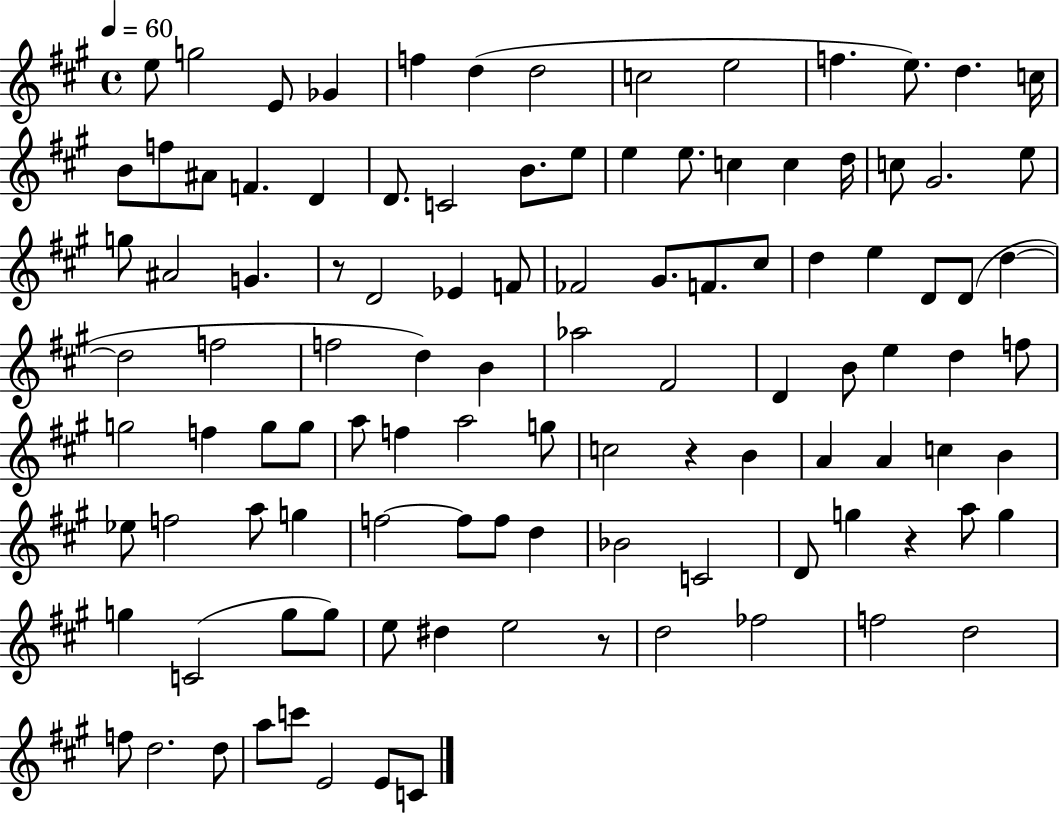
X:1
T:
M:C
L:1/8
Q:1/4=60
K:A
e =g4 E _G2 | =f2 (d2 d4 | =c4 e4 | =f3 e3/2) d3 =c/2 |
B =f ^A =F3 D2 | D3/2 =C4 B3/2 e | e2 e3/2 =c2 =c2 d/2 | =c G6 e |
=g ^A4 =G3 | z D4 _E2 =F | _F4 G3/2 =F3/2 c | d2 e2 D (D d2- |
d4 =f4 | =f4 d2) B2 | _a4 F4 | D2 B e2 d2 =f |
=g4 =f2 =g =g | a =f2 a4 =g | =c4 z2 B2 | A2 A2 =c2 B2 |
_e =f4 a =g2 | =f4- =f =f d2 | _B4 =C4 | D =g2 z2 a =g2 |
=g2 (=C4 =g =g) | e ^d2 e4 z | d4 _f4 | =f4 d4 |
=f d6 d | a =c' E4 E =C |]